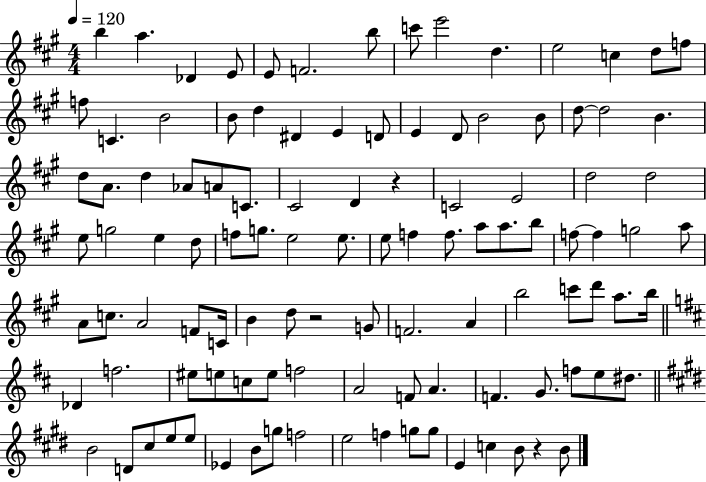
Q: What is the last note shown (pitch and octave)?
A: B4